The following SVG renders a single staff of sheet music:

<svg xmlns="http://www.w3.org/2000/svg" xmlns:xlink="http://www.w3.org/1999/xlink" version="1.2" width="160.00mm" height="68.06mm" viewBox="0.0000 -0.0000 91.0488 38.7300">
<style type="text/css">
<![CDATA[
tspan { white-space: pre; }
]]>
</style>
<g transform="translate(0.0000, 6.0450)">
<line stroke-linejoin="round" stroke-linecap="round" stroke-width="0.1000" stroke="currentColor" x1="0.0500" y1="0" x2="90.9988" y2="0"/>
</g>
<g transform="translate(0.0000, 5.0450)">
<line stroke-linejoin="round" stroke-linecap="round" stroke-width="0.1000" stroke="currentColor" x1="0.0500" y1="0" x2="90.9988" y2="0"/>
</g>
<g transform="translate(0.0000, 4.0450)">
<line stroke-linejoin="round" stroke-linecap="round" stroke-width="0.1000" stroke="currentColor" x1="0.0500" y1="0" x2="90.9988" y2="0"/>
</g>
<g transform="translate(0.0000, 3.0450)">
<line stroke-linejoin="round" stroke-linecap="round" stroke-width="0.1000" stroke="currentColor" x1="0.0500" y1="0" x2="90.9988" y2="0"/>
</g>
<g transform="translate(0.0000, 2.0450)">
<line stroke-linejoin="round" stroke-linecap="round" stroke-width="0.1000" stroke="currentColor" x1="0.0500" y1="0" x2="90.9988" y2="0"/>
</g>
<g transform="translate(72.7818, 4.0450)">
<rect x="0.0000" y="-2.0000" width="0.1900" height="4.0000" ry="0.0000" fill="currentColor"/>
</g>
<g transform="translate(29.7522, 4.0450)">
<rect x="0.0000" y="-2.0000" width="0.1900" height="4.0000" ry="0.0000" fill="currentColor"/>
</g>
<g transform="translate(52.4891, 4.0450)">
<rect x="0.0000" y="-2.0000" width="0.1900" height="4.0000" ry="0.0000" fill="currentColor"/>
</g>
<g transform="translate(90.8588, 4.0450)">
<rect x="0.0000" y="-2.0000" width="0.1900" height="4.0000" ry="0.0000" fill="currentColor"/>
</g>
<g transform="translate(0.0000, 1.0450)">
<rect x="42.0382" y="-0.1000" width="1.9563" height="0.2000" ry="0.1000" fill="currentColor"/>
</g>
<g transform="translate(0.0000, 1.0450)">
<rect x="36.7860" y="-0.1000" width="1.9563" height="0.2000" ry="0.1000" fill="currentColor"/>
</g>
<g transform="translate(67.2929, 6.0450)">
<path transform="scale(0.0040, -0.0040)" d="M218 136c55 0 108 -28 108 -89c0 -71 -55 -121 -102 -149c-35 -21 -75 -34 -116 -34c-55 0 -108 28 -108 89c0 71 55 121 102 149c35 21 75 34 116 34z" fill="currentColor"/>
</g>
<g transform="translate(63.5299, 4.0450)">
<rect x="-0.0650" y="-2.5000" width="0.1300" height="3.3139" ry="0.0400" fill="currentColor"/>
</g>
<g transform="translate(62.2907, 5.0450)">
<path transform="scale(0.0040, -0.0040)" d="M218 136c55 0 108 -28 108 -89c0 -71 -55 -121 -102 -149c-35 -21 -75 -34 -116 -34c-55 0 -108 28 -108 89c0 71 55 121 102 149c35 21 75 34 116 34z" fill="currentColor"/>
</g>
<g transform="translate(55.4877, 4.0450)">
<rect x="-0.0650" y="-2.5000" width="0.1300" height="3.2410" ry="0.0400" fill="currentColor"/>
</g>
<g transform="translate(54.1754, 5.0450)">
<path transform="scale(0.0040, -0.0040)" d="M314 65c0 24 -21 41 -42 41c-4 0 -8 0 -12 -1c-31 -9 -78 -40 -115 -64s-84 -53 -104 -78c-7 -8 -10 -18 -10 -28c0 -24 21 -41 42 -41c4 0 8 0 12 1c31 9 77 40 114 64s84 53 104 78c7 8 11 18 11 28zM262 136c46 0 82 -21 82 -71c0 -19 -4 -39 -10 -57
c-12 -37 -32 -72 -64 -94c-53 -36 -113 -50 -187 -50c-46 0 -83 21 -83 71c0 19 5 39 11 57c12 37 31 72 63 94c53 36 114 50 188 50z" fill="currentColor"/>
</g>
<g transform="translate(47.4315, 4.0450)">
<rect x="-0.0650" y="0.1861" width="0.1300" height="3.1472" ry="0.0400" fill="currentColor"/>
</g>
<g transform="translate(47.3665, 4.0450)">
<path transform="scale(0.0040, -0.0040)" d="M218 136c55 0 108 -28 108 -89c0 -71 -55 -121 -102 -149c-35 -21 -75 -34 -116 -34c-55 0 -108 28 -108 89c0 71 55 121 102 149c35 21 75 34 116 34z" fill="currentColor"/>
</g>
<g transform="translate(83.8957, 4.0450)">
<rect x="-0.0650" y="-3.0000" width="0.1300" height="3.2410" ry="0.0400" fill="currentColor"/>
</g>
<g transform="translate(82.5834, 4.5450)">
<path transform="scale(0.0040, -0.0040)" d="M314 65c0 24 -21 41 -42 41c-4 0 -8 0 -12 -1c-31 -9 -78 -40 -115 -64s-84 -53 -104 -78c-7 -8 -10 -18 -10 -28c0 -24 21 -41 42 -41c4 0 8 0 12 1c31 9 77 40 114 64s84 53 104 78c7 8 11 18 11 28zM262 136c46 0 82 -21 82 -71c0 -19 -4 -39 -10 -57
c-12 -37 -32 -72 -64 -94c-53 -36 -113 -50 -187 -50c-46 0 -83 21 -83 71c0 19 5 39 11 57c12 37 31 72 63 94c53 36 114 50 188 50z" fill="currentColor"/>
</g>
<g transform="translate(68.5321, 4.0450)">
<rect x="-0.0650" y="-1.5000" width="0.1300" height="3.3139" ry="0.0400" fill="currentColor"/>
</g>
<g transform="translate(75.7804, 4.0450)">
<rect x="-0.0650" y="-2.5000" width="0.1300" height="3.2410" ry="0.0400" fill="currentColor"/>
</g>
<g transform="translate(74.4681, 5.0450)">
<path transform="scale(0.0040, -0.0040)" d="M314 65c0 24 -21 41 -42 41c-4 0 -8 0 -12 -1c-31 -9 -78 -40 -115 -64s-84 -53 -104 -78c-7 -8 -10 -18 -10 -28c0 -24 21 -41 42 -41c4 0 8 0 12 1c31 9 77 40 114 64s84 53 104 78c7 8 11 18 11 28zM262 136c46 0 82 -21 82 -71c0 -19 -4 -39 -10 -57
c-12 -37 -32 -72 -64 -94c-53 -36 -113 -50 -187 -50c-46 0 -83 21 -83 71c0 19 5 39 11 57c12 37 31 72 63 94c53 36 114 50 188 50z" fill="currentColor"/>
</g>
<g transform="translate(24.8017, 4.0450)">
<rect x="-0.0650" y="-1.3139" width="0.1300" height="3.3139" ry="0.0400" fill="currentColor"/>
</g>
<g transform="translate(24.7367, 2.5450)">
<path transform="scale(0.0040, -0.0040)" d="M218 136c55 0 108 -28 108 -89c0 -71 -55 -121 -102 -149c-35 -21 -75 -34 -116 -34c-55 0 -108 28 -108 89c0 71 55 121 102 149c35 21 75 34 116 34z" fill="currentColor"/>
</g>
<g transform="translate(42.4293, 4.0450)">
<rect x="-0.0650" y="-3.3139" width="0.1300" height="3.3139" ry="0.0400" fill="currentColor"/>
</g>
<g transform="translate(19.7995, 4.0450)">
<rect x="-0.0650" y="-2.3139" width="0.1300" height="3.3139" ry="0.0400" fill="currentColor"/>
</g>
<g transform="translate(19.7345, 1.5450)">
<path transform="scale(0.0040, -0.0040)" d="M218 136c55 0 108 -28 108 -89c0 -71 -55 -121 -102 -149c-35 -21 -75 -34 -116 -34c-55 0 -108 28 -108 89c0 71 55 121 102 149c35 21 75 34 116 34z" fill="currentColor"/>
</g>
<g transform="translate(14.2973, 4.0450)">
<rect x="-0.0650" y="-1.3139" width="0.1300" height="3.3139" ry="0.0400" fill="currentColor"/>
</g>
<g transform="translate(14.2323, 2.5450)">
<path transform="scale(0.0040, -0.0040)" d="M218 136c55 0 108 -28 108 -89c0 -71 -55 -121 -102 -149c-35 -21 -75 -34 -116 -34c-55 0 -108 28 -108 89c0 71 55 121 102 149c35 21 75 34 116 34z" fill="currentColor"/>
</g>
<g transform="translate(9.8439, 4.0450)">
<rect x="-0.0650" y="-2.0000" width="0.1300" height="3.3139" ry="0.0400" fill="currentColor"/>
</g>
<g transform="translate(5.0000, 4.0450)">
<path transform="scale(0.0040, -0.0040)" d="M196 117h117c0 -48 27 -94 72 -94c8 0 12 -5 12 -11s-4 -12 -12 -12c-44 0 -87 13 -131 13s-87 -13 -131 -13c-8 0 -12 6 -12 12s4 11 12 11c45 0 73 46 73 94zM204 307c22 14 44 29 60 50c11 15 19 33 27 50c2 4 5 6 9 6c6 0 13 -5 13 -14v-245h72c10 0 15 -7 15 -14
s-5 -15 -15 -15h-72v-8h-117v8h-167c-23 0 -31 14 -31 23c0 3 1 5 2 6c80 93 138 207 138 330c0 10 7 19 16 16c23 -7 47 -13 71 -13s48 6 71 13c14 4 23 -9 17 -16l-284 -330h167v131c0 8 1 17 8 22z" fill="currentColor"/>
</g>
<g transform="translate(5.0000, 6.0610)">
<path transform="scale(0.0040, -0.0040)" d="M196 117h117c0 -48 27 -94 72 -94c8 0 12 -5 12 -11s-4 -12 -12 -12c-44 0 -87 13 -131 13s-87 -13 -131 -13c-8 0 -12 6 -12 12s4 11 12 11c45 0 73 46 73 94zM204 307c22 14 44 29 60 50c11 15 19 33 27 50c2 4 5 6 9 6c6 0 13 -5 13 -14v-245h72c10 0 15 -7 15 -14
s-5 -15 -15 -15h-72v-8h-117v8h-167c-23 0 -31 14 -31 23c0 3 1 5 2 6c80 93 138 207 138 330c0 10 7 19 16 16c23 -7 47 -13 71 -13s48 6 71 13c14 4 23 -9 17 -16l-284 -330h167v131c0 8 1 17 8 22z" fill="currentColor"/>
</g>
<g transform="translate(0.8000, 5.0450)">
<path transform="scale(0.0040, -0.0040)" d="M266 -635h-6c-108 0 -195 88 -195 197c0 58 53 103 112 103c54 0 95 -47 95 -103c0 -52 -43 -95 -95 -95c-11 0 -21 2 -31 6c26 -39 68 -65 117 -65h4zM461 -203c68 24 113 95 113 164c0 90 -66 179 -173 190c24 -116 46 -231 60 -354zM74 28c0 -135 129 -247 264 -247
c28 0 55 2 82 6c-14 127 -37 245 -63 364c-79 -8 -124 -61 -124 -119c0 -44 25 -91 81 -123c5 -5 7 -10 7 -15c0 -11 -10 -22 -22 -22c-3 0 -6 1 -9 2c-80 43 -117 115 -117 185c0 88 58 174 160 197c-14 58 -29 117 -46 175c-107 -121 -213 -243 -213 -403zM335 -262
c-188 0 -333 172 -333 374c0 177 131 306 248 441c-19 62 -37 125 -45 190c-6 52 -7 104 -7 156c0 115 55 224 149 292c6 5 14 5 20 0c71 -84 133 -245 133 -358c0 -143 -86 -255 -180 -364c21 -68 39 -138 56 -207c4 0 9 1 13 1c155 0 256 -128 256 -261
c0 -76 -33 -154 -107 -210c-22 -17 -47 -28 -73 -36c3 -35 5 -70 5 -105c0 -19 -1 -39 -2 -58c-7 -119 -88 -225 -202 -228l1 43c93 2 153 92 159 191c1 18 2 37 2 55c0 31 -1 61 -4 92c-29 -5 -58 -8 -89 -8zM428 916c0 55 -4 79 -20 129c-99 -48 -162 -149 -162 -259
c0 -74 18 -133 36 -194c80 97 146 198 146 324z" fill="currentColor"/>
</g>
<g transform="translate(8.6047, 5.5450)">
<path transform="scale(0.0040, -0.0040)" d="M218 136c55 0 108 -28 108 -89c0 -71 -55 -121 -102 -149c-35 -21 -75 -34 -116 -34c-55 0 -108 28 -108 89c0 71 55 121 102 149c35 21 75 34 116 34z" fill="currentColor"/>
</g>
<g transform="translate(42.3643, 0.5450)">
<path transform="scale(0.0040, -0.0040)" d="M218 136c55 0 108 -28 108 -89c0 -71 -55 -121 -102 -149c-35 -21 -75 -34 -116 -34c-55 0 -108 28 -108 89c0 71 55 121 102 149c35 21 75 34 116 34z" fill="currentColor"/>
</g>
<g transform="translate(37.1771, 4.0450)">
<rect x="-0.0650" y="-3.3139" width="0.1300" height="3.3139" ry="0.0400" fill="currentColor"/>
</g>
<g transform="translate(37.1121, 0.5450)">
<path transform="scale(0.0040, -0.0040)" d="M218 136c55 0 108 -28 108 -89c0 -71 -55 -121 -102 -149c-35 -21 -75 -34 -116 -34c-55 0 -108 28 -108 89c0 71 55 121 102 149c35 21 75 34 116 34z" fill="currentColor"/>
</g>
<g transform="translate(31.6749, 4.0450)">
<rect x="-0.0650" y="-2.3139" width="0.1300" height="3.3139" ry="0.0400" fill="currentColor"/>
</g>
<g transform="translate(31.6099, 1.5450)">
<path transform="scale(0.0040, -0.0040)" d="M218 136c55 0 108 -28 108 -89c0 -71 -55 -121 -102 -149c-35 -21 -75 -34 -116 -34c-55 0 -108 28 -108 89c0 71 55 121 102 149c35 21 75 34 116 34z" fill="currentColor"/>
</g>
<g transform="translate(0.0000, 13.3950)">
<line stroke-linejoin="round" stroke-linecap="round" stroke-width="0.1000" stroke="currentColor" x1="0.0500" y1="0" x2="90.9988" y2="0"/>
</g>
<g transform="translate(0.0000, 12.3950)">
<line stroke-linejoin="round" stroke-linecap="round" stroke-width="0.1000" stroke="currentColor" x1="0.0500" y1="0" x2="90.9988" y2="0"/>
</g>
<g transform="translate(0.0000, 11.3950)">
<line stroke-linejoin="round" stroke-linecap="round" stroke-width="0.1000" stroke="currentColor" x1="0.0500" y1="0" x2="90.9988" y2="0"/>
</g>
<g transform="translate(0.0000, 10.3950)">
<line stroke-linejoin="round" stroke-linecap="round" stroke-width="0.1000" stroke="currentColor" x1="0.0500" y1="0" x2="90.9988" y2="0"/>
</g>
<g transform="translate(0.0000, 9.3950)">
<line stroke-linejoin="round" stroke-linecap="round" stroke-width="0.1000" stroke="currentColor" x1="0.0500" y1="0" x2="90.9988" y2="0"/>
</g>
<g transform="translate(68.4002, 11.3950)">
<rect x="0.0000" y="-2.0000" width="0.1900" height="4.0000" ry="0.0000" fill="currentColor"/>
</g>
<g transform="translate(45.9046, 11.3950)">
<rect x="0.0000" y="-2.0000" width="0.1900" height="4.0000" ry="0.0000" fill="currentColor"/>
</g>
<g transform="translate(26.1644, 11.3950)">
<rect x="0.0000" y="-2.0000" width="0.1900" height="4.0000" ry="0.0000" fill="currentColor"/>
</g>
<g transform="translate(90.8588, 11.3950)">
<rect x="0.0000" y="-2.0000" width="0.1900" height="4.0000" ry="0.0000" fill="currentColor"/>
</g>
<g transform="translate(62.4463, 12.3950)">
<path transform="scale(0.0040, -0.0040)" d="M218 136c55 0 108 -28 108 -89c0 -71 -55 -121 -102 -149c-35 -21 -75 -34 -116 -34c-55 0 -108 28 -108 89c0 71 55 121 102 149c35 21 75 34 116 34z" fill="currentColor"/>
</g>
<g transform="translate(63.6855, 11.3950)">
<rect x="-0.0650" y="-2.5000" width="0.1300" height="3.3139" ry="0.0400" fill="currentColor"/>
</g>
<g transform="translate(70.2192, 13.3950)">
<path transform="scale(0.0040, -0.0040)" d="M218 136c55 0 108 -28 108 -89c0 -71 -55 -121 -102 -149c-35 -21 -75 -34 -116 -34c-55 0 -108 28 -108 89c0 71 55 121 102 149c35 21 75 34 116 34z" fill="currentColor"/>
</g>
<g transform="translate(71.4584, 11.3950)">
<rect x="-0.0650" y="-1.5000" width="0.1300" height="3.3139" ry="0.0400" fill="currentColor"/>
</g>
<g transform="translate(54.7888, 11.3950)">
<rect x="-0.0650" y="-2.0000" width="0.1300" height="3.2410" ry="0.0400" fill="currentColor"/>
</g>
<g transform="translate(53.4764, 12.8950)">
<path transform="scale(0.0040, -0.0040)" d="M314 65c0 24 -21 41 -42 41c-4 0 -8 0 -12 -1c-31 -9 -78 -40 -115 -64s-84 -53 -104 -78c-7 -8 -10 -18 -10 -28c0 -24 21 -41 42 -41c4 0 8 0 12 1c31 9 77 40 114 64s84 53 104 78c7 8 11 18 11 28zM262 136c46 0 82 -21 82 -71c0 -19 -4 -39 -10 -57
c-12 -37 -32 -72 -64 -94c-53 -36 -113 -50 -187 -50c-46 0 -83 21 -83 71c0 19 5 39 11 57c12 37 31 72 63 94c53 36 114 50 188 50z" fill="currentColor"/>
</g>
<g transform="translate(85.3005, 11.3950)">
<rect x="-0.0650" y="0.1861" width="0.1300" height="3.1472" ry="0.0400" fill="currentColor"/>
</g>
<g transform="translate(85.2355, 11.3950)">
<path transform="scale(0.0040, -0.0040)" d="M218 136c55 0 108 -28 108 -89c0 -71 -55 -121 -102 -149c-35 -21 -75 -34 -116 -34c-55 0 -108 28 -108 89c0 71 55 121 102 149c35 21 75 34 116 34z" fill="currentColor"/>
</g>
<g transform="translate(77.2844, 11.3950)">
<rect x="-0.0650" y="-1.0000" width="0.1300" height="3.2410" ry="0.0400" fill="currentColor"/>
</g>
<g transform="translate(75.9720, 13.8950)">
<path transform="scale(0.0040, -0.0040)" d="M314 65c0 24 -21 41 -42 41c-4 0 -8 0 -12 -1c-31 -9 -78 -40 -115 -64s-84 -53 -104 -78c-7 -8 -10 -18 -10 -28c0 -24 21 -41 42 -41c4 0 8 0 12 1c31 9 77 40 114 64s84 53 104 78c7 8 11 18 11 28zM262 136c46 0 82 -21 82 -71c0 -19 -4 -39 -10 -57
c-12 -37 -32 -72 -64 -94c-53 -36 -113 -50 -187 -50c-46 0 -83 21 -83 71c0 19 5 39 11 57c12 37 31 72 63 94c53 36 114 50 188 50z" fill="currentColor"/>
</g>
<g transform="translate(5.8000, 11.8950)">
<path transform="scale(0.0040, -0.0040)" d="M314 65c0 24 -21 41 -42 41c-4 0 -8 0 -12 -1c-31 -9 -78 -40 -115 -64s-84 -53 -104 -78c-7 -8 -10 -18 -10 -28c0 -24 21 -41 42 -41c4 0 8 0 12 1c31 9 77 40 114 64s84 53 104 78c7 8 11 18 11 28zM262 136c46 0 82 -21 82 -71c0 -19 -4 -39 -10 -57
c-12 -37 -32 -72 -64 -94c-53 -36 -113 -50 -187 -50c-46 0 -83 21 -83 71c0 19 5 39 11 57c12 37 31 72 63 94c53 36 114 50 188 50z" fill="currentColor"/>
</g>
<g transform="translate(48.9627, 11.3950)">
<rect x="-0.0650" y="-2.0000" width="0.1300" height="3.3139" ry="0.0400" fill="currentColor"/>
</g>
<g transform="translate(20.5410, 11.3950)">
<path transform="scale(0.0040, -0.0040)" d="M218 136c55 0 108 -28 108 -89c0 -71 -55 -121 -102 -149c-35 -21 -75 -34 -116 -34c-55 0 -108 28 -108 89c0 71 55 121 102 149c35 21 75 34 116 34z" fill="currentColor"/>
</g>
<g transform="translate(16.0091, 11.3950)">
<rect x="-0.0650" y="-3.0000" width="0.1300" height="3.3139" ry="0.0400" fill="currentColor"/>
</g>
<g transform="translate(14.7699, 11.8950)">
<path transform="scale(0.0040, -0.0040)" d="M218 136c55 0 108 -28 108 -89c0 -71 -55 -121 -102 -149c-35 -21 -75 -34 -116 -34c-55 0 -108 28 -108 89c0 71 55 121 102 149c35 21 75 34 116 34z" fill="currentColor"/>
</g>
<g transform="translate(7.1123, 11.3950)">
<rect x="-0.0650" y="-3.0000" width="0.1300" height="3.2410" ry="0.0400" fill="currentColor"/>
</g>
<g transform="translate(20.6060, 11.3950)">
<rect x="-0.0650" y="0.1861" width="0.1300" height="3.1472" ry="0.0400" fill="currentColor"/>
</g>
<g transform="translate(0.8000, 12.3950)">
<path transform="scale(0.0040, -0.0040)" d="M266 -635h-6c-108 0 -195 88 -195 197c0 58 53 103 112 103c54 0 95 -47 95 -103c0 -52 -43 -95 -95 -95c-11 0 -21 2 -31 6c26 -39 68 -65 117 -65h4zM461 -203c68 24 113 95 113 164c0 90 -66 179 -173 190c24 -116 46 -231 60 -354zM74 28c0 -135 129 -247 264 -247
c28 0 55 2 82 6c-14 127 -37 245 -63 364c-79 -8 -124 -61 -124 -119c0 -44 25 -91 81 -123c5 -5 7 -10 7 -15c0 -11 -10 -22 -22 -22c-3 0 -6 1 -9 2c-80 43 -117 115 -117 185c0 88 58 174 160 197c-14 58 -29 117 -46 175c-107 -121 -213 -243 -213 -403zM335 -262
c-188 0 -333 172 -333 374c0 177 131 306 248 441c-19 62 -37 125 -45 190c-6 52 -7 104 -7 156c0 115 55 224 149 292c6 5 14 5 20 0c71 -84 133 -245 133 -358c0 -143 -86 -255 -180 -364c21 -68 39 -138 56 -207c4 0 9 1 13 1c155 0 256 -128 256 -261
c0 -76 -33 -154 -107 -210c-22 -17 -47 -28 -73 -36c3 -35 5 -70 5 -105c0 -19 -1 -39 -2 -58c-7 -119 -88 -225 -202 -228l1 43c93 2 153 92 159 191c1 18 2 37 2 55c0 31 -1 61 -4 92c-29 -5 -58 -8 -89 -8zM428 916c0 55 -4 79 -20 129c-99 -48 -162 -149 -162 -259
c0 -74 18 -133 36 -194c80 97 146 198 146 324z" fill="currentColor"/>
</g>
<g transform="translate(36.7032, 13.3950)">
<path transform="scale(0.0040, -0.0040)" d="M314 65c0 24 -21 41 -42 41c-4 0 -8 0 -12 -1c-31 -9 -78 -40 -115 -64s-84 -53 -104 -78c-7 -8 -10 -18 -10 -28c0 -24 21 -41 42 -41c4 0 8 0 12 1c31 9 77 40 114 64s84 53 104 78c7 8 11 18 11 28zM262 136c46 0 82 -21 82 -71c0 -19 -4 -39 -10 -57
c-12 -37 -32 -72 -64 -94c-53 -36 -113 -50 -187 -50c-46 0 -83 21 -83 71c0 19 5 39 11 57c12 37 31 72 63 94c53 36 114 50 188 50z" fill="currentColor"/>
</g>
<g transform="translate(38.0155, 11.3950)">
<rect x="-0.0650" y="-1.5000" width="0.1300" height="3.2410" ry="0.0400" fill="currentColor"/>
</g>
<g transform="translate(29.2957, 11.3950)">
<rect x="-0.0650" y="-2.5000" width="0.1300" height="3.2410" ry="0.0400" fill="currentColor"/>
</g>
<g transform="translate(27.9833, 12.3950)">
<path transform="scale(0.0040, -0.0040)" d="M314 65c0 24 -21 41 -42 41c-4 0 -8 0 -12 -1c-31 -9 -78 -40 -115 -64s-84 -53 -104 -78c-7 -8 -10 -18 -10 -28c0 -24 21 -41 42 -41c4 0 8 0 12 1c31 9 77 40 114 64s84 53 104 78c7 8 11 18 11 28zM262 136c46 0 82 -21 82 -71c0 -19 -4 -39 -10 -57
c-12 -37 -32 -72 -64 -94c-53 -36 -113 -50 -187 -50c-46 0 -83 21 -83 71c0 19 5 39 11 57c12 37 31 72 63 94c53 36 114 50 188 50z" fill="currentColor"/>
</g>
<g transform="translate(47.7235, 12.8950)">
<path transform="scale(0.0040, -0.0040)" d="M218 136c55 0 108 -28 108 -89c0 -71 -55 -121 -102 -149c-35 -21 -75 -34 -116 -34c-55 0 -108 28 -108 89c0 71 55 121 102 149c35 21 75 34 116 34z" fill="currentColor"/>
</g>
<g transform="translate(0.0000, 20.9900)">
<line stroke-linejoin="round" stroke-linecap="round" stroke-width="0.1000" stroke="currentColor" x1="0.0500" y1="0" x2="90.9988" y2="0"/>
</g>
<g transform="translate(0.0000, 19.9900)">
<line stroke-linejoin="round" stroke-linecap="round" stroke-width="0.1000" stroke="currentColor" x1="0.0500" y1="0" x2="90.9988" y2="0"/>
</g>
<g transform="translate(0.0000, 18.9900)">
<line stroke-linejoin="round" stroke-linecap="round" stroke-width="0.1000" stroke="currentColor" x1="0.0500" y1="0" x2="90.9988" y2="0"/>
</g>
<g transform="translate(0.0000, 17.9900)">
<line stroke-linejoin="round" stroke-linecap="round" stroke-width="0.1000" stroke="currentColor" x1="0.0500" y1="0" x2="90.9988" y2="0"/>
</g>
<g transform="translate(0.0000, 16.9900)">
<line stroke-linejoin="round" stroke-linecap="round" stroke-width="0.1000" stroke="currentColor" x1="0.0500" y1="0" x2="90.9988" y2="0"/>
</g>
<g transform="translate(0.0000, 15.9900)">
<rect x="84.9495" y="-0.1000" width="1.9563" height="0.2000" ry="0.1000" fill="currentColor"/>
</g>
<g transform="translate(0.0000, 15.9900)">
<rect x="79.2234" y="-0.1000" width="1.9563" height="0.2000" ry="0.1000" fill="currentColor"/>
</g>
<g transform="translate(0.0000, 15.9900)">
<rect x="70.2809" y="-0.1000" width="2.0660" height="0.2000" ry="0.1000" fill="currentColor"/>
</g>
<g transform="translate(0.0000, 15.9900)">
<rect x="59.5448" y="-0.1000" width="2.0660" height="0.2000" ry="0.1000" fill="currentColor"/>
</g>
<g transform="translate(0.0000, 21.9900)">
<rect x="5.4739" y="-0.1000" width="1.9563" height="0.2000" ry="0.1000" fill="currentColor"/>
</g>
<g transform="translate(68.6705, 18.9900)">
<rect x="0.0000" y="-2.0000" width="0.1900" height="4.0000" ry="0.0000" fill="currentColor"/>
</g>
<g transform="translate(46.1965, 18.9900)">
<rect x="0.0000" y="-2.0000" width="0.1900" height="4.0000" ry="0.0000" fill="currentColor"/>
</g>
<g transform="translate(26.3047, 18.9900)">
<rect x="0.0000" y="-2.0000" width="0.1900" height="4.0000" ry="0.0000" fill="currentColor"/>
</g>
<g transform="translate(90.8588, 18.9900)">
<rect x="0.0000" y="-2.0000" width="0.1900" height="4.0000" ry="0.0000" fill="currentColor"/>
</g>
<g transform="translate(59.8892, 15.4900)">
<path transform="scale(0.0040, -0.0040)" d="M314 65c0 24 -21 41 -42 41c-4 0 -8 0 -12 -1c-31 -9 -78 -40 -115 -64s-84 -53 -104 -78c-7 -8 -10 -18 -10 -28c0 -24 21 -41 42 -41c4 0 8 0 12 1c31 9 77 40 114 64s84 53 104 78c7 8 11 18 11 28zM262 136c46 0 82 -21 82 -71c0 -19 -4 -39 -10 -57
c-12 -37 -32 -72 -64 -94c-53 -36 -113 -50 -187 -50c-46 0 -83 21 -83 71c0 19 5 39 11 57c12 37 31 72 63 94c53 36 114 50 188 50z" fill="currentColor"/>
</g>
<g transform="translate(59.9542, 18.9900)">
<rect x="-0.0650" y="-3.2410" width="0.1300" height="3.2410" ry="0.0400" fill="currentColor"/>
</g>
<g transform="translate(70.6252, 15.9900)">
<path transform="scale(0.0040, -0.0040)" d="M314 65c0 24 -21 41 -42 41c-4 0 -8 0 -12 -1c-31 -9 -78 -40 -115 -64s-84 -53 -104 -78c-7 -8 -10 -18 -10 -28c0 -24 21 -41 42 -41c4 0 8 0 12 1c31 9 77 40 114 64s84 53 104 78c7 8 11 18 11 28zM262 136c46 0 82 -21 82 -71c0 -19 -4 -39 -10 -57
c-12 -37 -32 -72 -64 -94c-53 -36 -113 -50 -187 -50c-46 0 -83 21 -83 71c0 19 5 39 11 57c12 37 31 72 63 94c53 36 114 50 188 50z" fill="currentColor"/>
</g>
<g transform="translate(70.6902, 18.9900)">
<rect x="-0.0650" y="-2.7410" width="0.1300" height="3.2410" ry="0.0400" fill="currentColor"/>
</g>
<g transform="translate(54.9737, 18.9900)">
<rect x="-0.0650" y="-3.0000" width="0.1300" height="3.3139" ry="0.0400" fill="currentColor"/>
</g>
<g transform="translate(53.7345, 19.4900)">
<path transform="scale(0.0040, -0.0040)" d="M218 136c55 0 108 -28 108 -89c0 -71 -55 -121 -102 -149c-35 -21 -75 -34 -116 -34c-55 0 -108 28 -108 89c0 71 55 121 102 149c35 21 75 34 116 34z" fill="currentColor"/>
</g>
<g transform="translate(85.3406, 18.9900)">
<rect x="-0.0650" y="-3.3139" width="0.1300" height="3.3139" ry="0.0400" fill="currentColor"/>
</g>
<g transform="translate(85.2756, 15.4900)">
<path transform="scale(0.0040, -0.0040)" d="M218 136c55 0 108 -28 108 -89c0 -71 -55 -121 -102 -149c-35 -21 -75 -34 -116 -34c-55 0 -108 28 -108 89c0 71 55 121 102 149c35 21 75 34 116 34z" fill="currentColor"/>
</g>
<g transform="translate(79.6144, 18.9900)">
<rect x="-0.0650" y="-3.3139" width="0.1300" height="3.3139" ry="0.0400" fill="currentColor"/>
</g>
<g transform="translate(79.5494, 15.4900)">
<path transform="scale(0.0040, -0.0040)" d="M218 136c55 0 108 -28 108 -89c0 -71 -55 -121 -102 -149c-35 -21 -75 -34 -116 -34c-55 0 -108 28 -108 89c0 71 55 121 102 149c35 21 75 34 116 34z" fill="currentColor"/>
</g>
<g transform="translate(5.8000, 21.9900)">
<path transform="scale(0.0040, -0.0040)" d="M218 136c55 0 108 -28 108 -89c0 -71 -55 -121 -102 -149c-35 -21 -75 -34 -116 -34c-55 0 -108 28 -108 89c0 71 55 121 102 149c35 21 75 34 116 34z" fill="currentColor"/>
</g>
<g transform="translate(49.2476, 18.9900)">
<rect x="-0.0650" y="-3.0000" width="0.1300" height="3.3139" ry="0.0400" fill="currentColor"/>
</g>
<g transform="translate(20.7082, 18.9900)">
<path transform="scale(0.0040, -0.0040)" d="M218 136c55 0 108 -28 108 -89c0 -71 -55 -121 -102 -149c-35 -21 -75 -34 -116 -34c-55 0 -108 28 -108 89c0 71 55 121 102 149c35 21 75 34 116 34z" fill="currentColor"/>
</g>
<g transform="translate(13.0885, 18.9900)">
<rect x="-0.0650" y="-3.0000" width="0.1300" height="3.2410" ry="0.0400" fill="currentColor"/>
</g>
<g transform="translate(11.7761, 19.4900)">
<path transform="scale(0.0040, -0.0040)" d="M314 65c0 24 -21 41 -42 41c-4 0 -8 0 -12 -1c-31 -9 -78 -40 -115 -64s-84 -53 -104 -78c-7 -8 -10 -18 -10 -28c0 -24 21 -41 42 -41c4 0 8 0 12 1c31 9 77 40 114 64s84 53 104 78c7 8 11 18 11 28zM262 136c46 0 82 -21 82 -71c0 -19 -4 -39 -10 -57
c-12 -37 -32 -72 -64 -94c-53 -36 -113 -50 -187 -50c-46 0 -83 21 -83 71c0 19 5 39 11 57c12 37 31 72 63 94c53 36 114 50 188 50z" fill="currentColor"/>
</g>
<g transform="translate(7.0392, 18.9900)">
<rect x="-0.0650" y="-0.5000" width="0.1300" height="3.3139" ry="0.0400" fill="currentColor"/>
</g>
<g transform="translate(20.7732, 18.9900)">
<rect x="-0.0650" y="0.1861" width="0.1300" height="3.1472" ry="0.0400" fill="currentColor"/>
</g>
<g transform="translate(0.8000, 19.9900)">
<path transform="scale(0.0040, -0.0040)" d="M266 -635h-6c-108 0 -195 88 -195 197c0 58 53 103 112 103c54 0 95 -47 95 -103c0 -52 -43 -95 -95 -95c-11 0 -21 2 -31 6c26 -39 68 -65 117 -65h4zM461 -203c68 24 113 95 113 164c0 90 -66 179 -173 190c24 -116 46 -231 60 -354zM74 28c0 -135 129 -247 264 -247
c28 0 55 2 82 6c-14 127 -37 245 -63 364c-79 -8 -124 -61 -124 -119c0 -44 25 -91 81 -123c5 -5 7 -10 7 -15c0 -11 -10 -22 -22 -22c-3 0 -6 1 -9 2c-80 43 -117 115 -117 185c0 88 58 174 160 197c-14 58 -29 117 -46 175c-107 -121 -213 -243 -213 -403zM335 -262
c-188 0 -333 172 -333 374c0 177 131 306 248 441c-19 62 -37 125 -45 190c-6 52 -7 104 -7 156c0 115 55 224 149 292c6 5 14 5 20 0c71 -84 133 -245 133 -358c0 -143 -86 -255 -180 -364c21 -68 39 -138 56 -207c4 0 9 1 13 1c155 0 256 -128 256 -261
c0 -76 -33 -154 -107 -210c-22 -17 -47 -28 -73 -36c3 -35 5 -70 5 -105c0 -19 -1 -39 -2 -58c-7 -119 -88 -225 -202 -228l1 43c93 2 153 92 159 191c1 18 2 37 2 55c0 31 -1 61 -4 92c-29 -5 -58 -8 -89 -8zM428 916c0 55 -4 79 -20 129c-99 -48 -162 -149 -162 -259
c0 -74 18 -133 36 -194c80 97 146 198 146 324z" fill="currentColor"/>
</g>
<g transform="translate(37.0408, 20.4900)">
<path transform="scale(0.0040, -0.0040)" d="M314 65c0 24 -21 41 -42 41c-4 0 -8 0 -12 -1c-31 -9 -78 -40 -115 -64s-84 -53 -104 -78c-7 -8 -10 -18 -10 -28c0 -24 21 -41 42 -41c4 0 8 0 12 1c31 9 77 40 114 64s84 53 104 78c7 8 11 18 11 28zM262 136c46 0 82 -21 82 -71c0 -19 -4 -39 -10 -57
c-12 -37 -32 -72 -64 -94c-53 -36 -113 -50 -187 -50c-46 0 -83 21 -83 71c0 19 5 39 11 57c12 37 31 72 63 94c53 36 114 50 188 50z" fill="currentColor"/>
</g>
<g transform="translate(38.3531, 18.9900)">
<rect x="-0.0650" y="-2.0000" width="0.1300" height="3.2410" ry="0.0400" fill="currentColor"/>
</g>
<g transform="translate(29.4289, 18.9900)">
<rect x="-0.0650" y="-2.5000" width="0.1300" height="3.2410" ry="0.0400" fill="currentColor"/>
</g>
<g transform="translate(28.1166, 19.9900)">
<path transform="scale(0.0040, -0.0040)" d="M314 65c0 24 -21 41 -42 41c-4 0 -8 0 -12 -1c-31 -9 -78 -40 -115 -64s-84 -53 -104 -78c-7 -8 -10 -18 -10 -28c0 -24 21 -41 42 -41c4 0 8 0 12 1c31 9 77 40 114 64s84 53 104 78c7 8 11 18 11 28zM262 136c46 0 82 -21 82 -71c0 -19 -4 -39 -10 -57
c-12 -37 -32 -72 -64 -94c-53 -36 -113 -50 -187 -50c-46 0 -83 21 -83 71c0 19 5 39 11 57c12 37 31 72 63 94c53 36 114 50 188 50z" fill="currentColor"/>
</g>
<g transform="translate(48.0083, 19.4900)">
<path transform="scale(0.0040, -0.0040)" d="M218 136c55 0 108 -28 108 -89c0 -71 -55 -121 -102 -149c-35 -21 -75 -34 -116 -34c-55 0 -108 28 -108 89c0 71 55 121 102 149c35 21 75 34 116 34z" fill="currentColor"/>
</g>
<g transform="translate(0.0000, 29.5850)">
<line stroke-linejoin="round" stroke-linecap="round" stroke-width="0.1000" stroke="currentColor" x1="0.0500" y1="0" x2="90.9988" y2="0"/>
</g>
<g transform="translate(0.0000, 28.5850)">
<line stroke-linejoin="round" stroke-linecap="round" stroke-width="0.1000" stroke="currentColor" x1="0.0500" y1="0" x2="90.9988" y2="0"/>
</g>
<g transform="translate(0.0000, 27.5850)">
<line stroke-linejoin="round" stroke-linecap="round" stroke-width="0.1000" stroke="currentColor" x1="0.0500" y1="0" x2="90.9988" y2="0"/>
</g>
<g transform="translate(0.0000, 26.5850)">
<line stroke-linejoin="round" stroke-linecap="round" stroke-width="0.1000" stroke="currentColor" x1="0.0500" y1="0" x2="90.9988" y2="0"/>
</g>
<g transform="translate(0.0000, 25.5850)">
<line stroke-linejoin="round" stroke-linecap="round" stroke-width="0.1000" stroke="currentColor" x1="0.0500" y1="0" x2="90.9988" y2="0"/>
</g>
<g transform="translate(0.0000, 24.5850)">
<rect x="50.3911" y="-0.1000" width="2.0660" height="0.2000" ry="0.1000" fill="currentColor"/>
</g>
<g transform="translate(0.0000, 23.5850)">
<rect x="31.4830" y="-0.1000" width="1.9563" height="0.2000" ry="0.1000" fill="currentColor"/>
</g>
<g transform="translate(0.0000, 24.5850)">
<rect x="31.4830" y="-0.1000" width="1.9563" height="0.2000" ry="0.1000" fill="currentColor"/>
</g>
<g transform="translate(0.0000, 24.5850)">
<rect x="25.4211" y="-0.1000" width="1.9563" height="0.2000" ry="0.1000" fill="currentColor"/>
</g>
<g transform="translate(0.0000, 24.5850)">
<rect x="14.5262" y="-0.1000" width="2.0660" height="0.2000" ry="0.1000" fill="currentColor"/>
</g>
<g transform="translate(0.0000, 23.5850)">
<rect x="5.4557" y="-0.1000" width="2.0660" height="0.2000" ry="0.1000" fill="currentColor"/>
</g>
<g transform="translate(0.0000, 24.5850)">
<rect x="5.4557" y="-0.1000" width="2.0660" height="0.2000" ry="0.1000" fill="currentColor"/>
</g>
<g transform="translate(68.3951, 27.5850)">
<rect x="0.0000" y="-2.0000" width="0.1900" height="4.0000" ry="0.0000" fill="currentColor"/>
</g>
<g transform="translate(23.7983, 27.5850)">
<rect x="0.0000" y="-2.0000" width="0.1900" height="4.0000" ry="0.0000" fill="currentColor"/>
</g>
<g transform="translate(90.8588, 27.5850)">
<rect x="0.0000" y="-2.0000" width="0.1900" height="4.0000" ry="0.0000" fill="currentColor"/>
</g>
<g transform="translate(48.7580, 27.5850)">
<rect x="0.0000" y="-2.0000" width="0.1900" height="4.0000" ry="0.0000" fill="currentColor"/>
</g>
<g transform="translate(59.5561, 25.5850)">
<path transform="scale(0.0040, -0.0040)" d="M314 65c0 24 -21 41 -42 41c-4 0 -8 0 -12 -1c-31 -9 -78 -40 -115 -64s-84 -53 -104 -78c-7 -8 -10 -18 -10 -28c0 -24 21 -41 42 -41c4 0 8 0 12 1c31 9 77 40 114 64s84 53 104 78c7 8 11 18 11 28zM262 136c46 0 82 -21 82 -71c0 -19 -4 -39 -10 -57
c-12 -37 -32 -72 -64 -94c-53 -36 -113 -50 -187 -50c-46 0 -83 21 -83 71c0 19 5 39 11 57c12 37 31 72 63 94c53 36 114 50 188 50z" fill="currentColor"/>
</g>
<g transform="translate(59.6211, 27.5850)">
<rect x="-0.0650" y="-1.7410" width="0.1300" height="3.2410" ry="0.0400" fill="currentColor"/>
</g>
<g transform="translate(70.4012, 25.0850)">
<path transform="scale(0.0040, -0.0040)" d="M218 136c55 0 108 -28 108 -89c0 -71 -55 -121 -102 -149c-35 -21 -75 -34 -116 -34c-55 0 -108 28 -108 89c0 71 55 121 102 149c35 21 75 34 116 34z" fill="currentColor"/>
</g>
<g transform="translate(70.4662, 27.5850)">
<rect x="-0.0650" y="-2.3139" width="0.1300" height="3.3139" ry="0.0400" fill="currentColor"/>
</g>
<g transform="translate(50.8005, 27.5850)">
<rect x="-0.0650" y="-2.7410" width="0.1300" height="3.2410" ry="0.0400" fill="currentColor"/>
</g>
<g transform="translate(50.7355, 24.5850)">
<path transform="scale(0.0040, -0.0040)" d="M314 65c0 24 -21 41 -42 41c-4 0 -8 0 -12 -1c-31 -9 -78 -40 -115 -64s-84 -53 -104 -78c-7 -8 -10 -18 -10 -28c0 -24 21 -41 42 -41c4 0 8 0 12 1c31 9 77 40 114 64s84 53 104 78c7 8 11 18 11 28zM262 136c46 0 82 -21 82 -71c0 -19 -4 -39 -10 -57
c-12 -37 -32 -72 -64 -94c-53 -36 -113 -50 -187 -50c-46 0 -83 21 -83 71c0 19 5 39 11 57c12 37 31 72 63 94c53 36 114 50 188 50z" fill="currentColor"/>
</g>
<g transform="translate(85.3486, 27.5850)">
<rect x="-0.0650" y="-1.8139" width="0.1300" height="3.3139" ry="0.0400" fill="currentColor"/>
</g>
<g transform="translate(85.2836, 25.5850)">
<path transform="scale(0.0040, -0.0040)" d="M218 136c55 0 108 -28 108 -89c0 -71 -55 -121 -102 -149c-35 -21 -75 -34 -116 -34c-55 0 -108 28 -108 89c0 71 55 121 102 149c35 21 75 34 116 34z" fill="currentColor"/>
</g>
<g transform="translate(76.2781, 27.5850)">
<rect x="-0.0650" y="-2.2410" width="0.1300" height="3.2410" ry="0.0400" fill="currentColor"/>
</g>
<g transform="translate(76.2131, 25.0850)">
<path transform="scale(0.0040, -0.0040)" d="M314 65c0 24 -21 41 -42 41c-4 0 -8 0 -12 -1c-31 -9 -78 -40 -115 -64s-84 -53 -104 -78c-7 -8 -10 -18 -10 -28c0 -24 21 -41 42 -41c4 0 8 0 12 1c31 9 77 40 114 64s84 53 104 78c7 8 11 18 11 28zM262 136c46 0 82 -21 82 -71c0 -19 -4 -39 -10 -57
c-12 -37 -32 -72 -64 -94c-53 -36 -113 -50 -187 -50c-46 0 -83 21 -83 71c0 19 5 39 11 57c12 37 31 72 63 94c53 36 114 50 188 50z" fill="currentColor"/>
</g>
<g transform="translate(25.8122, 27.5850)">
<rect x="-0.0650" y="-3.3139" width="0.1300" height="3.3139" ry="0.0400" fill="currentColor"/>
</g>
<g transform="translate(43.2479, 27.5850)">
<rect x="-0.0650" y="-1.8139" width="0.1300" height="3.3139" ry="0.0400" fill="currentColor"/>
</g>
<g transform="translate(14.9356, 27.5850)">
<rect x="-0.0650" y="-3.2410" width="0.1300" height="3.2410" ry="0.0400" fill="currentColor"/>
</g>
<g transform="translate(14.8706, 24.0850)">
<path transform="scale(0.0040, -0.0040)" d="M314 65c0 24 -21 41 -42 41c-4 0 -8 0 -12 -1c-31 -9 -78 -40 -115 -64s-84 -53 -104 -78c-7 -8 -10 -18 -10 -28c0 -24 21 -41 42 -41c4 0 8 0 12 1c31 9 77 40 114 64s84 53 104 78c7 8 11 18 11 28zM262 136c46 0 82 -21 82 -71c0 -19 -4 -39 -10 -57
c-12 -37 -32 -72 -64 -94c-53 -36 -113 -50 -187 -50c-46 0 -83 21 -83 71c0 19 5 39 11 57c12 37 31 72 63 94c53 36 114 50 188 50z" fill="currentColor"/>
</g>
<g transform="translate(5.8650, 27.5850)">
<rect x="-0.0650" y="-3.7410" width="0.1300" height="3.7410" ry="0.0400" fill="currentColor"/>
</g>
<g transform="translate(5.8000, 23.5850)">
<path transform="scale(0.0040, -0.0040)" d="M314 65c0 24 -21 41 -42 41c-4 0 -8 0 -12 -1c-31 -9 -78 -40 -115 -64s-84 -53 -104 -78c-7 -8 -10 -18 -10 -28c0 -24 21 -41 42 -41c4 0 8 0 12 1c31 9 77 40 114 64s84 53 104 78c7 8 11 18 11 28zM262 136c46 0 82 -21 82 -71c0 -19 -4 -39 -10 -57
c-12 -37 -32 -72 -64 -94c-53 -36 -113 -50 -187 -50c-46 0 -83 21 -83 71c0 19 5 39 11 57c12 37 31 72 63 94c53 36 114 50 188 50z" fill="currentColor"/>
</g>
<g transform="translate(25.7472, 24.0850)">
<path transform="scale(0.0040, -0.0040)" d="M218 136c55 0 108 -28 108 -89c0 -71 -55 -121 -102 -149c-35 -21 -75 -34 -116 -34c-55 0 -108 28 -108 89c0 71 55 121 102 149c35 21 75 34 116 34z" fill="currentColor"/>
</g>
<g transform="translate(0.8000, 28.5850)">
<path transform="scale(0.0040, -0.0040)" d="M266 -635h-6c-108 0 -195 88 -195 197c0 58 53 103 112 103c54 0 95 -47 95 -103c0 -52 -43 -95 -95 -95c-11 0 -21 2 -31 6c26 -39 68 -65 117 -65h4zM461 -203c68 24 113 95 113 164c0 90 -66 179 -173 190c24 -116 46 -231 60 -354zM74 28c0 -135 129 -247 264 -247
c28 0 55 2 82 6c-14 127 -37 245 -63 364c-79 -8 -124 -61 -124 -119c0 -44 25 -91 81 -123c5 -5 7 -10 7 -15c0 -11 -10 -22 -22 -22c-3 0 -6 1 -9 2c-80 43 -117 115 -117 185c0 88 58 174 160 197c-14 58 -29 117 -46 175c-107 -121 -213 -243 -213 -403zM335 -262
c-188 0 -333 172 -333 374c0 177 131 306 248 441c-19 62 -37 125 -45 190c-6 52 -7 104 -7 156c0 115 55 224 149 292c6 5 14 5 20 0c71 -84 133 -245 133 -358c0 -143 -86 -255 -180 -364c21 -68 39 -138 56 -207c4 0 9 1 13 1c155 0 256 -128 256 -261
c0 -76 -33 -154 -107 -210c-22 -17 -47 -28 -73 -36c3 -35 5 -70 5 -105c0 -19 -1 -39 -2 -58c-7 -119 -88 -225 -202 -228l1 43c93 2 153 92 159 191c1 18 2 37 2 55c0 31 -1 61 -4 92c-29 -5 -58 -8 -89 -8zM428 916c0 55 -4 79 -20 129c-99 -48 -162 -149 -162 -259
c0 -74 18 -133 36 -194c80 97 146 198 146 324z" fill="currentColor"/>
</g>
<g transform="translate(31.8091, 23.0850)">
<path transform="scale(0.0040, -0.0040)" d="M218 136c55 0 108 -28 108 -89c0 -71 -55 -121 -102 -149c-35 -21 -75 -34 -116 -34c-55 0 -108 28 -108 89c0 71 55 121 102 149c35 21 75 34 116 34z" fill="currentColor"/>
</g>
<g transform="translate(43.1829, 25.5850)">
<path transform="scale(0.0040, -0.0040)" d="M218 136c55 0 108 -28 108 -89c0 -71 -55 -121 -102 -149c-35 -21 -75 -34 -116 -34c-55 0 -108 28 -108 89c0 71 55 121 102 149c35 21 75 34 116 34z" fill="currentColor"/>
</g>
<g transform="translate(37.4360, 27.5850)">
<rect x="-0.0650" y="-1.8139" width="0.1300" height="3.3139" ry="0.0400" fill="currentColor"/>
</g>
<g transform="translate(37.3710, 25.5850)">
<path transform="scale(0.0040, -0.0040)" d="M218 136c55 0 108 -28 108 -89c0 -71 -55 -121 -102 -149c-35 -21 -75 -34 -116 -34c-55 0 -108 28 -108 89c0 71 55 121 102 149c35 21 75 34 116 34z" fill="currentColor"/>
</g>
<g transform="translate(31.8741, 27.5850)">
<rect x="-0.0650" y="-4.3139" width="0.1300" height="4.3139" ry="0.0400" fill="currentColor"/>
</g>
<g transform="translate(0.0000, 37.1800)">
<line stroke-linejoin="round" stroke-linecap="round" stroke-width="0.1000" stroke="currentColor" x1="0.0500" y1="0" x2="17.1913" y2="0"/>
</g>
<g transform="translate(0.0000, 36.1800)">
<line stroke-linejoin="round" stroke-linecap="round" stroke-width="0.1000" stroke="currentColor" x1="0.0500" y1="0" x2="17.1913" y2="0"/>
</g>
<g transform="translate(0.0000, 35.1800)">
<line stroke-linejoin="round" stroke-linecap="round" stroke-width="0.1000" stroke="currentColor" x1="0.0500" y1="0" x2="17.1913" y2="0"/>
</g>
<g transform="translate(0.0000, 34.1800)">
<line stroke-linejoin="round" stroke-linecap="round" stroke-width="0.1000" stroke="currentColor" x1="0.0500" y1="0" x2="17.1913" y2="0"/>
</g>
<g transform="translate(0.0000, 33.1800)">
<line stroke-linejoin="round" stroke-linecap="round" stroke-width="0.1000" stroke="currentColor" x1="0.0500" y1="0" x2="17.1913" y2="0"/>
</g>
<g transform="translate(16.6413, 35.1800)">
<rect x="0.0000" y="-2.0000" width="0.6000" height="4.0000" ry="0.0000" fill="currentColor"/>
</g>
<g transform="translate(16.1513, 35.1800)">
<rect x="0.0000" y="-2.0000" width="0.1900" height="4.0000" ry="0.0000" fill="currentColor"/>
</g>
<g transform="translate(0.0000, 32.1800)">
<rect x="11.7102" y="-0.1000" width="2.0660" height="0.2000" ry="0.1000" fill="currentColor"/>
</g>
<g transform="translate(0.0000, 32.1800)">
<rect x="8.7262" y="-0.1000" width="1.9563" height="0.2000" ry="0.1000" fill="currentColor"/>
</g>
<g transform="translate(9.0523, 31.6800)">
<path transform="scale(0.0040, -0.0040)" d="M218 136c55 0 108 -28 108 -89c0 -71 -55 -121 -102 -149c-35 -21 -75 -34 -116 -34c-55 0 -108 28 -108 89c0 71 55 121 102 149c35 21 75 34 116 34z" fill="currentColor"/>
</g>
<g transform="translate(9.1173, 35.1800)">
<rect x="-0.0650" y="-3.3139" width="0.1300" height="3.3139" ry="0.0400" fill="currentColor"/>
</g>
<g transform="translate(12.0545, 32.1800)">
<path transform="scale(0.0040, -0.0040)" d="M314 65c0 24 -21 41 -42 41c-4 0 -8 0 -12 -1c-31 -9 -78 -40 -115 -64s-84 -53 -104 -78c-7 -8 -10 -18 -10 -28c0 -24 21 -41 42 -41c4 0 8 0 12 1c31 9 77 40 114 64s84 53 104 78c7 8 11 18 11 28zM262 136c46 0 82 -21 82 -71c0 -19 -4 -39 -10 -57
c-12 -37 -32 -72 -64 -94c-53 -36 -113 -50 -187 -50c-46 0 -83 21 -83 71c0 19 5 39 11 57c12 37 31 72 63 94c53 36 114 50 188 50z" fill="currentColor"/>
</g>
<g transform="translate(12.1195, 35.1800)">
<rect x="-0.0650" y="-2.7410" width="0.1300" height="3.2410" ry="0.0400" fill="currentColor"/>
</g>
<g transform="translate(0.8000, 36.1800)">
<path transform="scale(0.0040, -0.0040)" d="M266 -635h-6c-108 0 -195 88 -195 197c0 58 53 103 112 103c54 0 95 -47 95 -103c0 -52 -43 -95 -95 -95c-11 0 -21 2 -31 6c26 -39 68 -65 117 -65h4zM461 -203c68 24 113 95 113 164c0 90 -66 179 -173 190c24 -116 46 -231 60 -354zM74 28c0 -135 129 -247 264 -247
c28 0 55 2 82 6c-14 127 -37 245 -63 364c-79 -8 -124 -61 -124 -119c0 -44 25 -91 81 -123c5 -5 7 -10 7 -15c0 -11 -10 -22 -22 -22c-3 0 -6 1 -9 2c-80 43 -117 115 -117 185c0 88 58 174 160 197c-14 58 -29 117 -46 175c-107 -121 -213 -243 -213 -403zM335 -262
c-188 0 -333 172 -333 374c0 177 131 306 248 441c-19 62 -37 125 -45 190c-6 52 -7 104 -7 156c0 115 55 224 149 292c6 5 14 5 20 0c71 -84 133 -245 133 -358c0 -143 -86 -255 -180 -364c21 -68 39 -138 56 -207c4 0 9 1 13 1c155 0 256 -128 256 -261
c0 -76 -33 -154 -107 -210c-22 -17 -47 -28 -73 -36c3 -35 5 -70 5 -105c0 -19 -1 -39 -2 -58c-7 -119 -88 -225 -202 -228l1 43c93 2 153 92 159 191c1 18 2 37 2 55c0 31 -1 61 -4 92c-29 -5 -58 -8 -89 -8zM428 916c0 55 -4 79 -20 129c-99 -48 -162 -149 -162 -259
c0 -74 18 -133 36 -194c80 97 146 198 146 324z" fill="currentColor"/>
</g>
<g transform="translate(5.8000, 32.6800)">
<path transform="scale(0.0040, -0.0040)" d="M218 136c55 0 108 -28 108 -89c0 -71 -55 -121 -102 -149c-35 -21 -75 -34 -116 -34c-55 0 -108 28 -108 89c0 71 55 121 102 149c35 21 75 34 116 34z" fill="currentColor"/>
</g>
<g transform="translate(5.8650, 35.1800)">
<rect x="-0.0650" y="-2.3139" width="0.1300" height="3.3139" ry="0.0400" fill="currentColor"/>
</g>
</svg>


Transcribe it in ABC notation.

X:1
T:
M:4/4
L:1/8
K:C
F2 e2 g2 e2 | g2 b2 b2 B2 | G4 G2 E2 | G4 A4 |
A4 A2 B2 | G4 E4 | F2 F4 G2 | E2 D4 B2 |
C2 A4 B2 | G4 F4 | A2 A2 b4 | a4 b2 b2 |
c'4 b4 | b2 d'2 f2 f2 | a4 f4 | g2 g4 f2 |
g2 b2 a4 |]